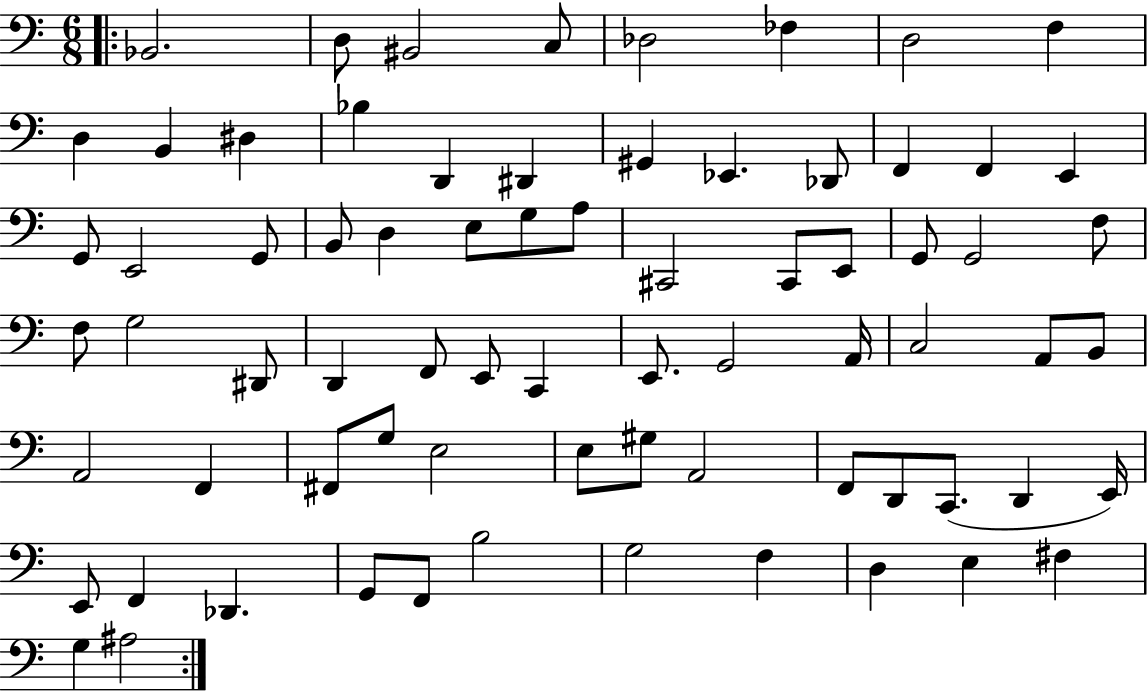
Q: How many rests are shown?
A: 0